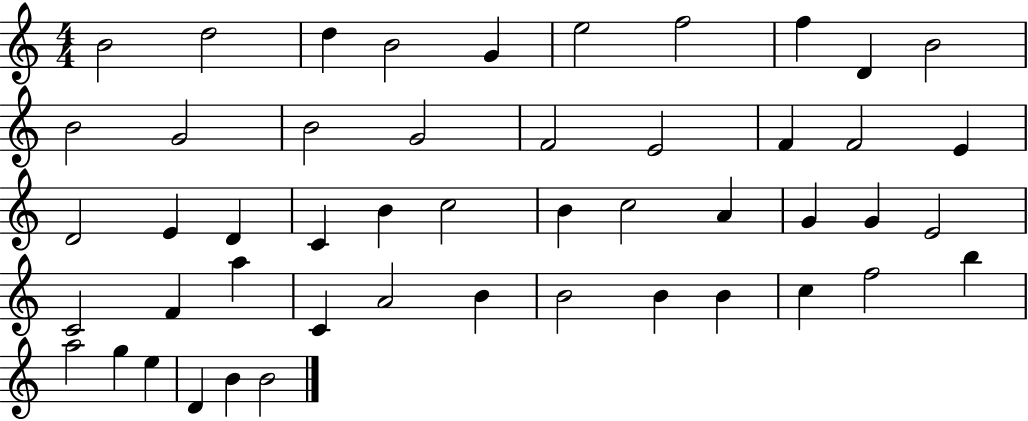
B4/h D5/h D5/q B4/h G4/q E5/h F5/h F5/q D4/q B4/h B4/h G4/h B4/h G4/h F4/h E4/h F4/q F4/h E4/q D4/h E4/q D4/q C4/q B4/q C5/h B4/q C5/h A4/q G4/q G4/q E4/h C4/h F4/q A5/q C4/q A4/h B4/q B4/h B4/q B4/q C5/q F5/h B5/q A5/h G5/q E5/q D4/q B4/q B4/h